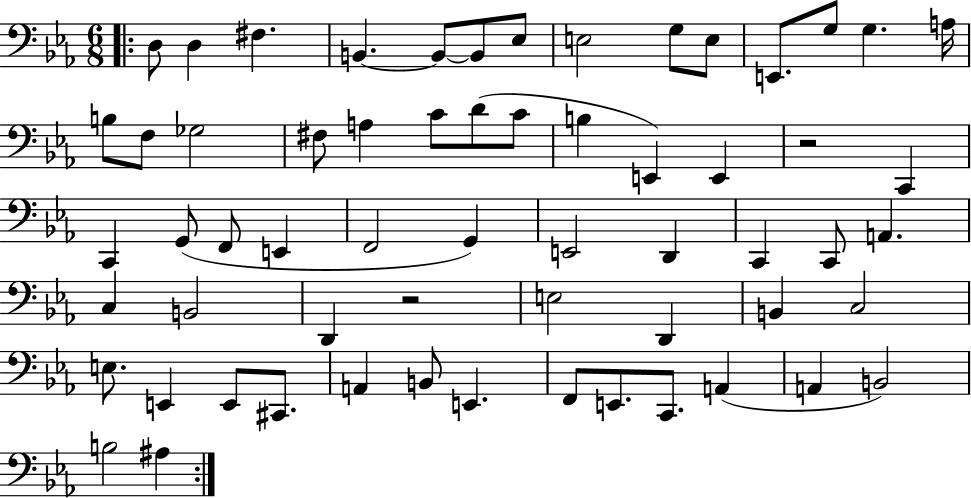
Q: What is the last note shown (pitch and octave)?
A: A#3